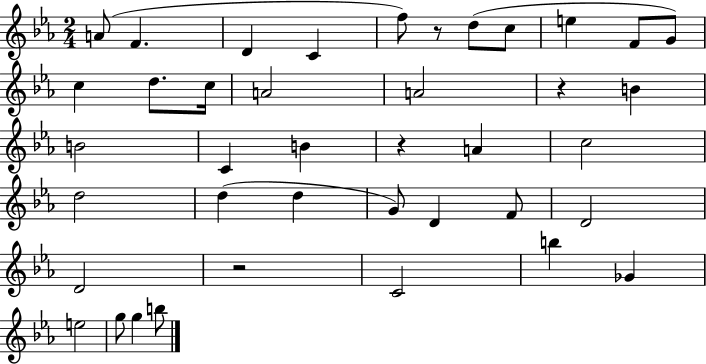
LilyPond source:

{
  \clef treble
  \numericTimeSignature
  \time 2/4
  \key ees \major
  a'8( f'4. | d'4 c'4 | f''8) r8 d''8( c''8 | e''4 f'8 g'8) | \break c''4 d''8. c''16 | a'2 | a'2 | r4 b'4 | \break b'2 | c'4 b'4 | r4 a'4 | c''2 | \break d''2 | d''4( d''4 | g'8) d'4 f'8 | d'2 | \break d'2 | r2 | c'2 | b''4 ges'4 | \break e''2 | g''8 g''4 b''8 | \bar "|."
}